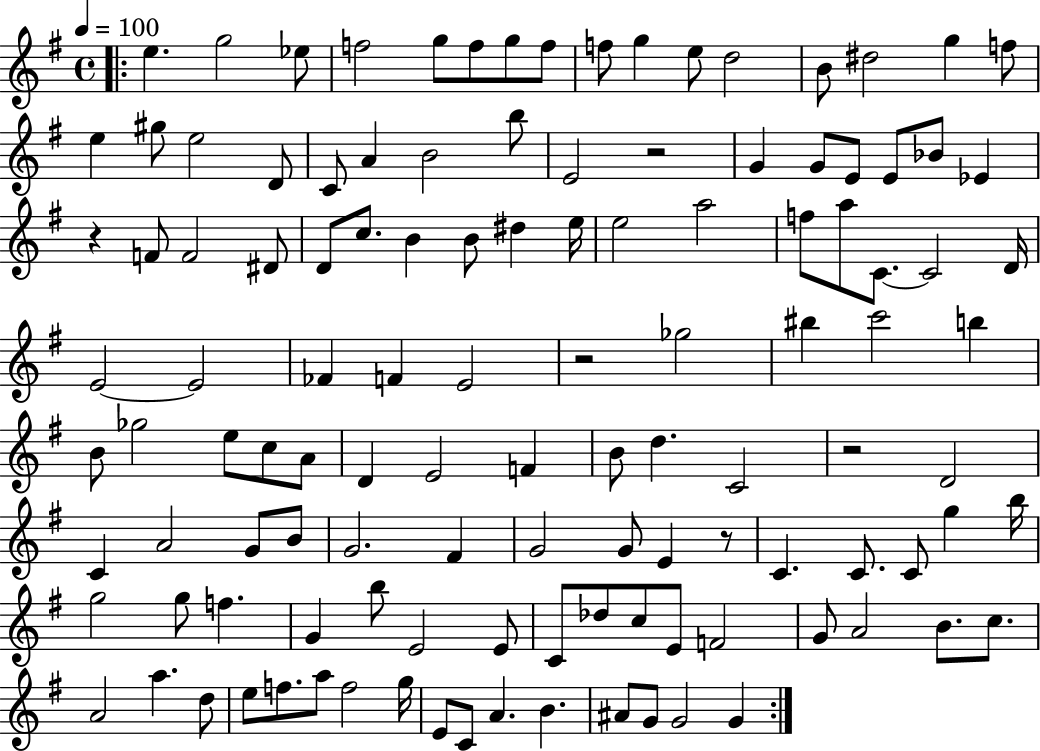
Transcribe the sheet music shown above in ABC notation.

X:1
T:
M:C
L:1/8
Q:1/4=100
K:G
|: e3 g4 _e | =f4 g =f g =f | =f g2 e d4 | B ^d4 g2 =f |
e2 ^g e4 D | C A2 B4 b | E4 z4 | G2 G E E _B _E2 |
z2 =F =F4 ^D | D c3/2 B2 B ^d2 e/2 | e4 a4 | =f a C3/2- C4 D/2 |
E4- E4 | _F2 =F2 E4 | z4 _g4 | ^b2 c'4 =b2 |
B _g4 e c A | D2 E4 =F2 | B d3 C4 | z4 D4 |
C2 A4 G B | G6 F2 | G4 G E2 z | C3 C3/2 C g2 b/2 |
g4 g =f3 | G2 b E4 E | C _d c E =F4 | G A4 B3/2 c3/2 |
A4 a3 d | e =f3/2 a =f4 g/2 | E C A3 B3 | ^A G G4 G2 :|